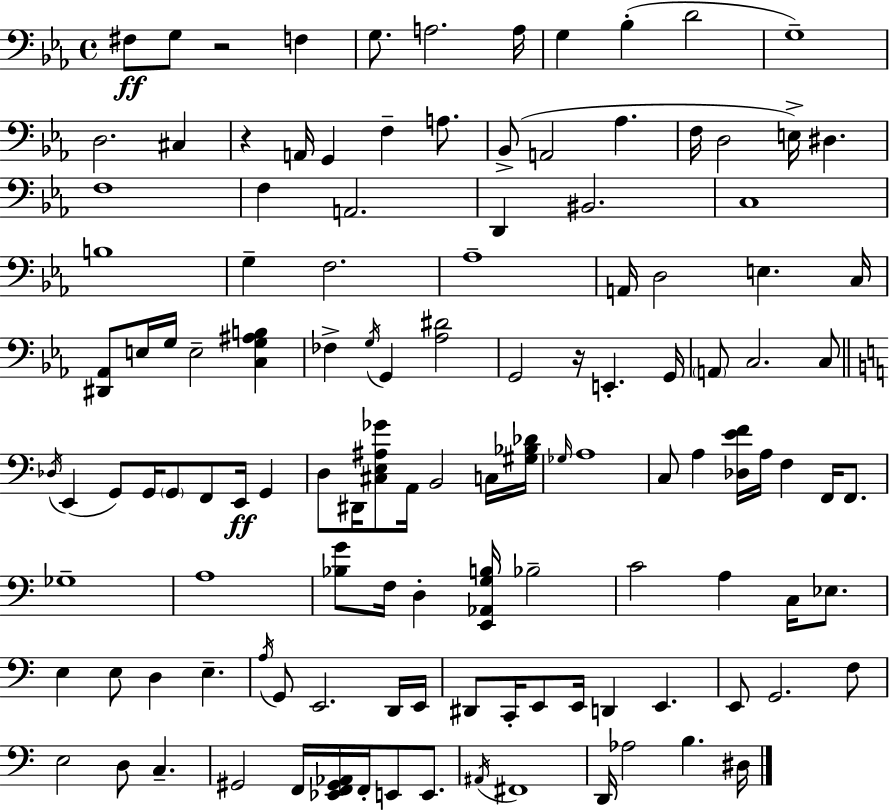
X:1
T:
M:C
L:1/8
K:Eb clef=bass
!ff!^F, G, z4 =F,2 | G,3/2 =A,6 =A,/2 | G,2 (.B,2 D4 | !tenuto!G,8) |
D,6 ^C,2 | z2 =A,,/2 G,,2 !tenuto!F,2 =A,3/2 | (!accent!B,, =A,,4 _A,3 | F,/2 D,4 !accent!=E,/2) ^D,3 |
F,8 | F,2 =A,,6 | D,,2 ^B,,6 | C,8 |
=B,8 | !tenuto!G,2 F,6 | !tenuto!A,8 | =A,,/2 D,4 =E,3 C,/2 |
[^D,,A,,] =E,/2 G,/2 !tenuto!=E,4 [C,G,^A,=B,]2 | !accent!_F,2 {/G,/2} G,,2 [A,^D]4 | G,,4 z/2 .=E,,3 G,,/2 | =A,, C,6 C, ||
K:C clef=bass
{/_D,/2} (E,,2 G,,) G,,/2 G,, F,, !ff!E,,/2 G,,2 | D, ^D,,/2 [^C,E,^A,_G] =A,,/2 B,,4 =C,/2 [^G,_B,_D]/2 | {_G,/2} A,8 | C, A,2 [_D,EF]/2 A,/2 F,2 F,,/2 F,,3/2 |
!tenuto!_G,8 | A,8 | [_B,G] F,/2 .D,2 [E,,_A,,G,=B,]/2 !tenuto!_B,4 | C4 A,2 C,/2 _E,3/2 |
E,2 E, D,2 !tenuto!E,3 | {/A,/2} G,, E,,6 D,,/2 E,,/2 | ^D,, .C,,/2 E,, E,,/2 =D,,2 E,,3 | E,, G,,6 F, |
E,4 D, !tenuto!C,3 | ^G,,4 F,,/2 [_E,,F,,^G,,_A,,]/2 .F,,/2 =E,, =E,,3/2 | {/^A,,/2} ^F,,8 | D,,/2 _A,4 B,3 ^D,/2 |]